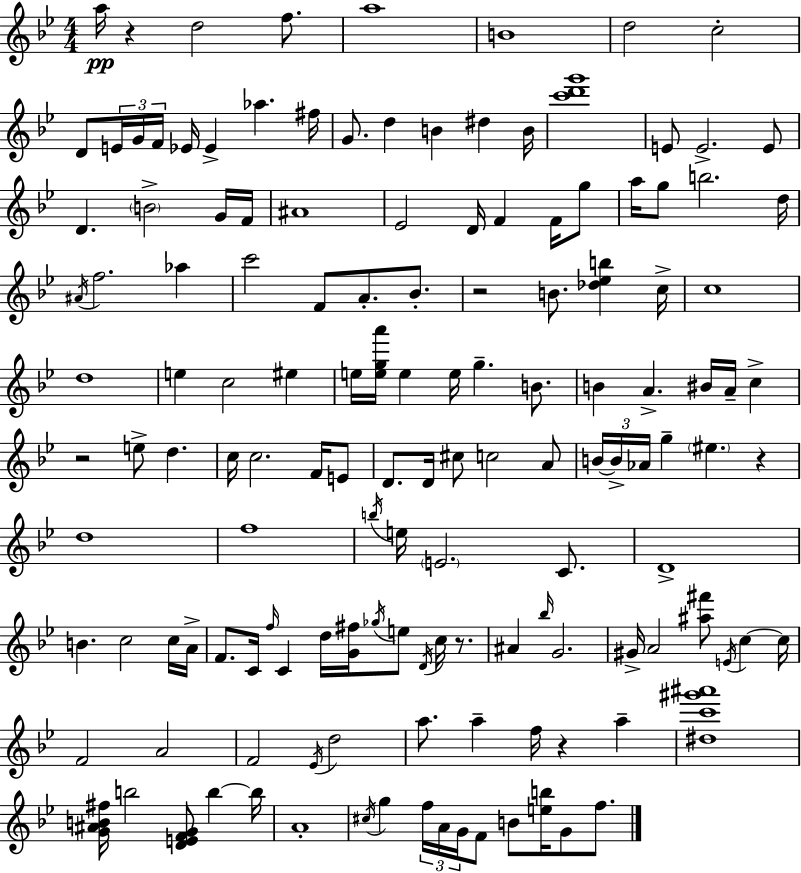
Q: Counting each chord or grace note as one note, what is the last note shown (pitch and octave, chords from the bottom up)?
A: F5